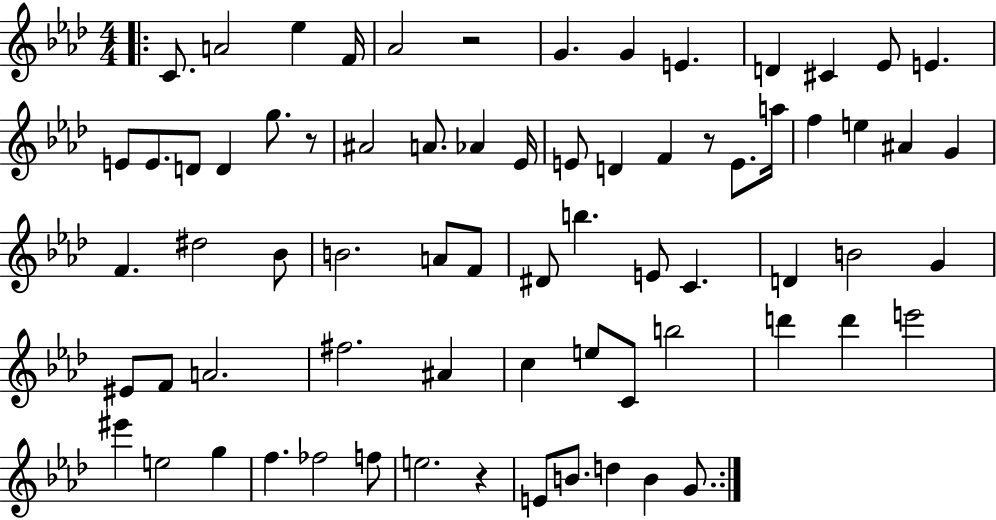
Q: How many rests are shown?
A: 4